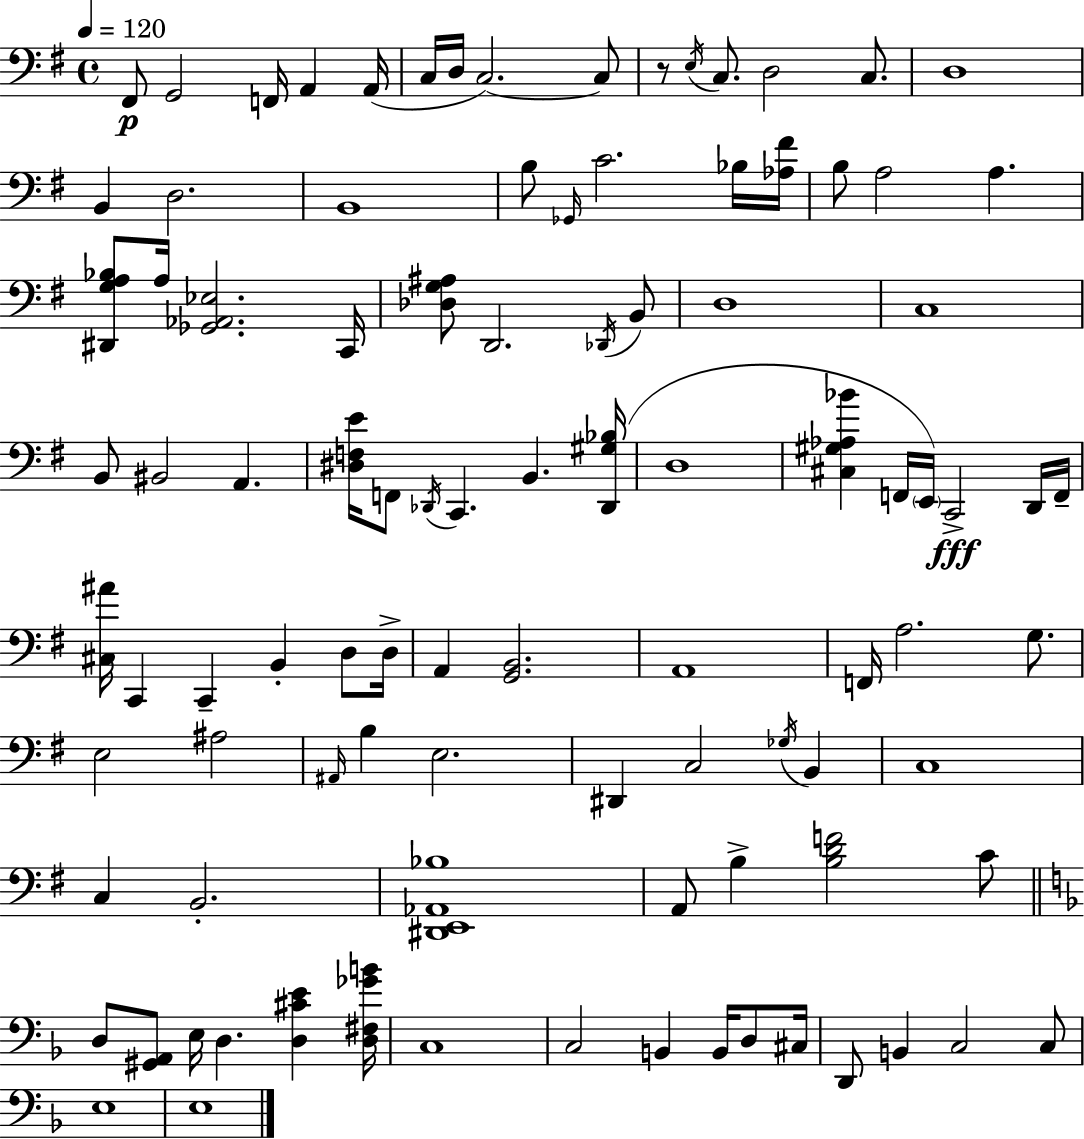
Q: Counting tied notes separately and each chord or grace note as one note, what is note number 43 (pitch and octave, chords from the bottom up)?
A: B2